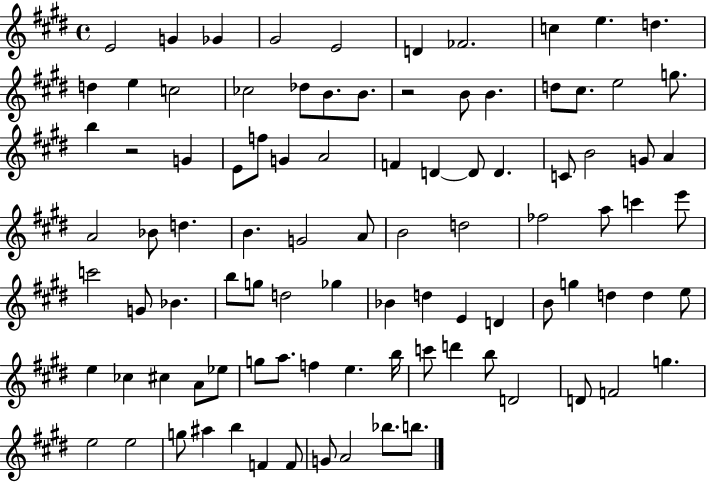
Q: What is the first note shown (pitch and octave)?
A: E4